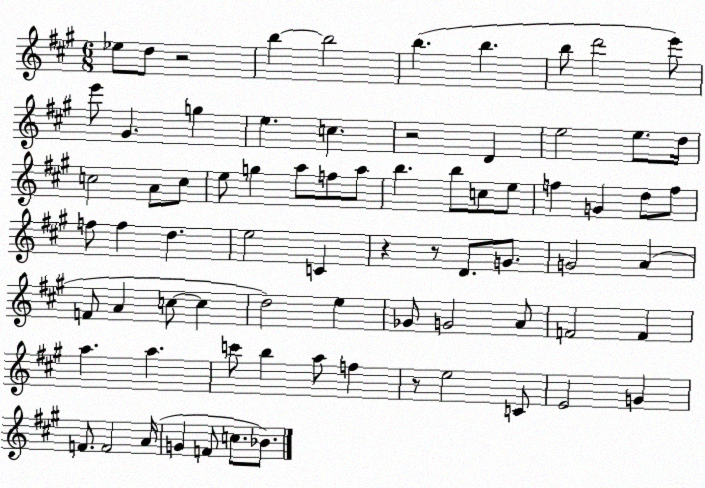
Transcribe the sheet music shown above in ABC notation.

X:1
T:
M:6/8
L:1/8
K:A
_e d z4 | b2- b4 | (b3 b3 | b d'4 e') |
e' G3 =g2 | e3 =c3 | z4 D2 | e4 e3/2 d/2 |
=c4 A =c | e =g2 a =f a | b3 b =c e | =f2 =G2 d =f |
=f =f2 d3 | e4 =C2 | z2 z D3/2 =G3/2 | =G4 (A2 |
=F A2 =c- =c2 | d4) e2 | _G =G4 A | =F4 =F2 |
a3 a3 | =c' b2 a =f2 | z e4 =C | E4 =G2 |
=F3/2 =F4 (A/2 | =G2 =F =c3/2 _B3/2) |]